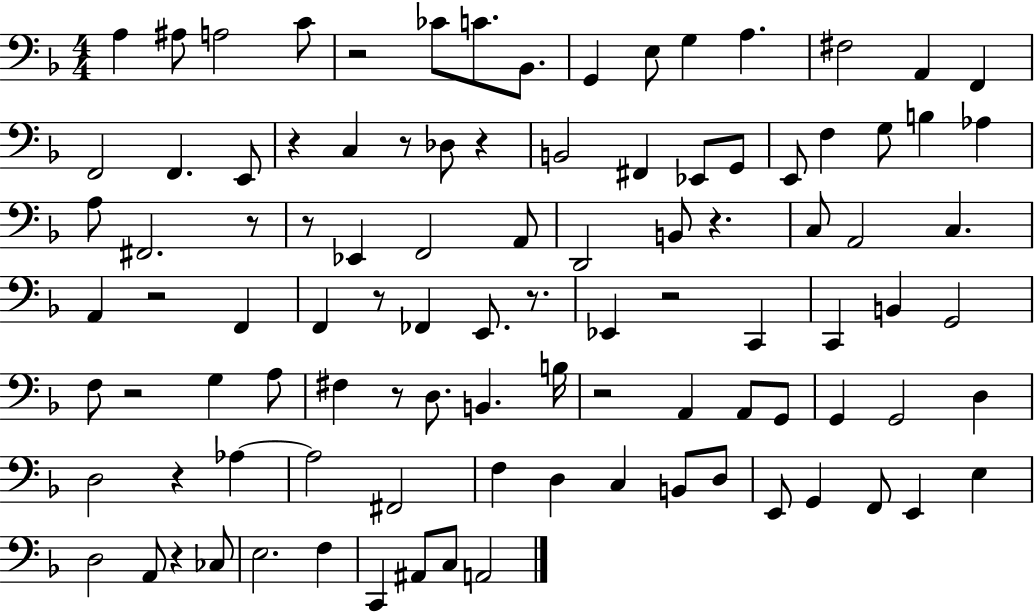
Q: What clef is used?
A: bass